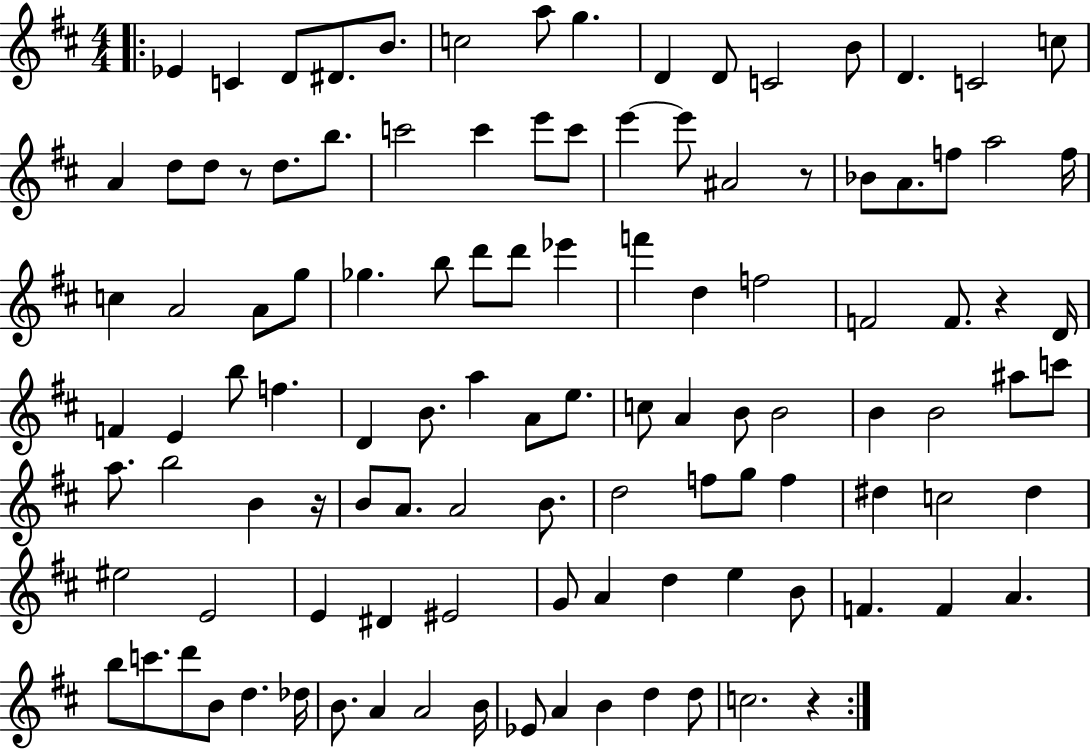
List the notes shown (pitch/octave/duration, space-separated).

Eb4/q C4/q D4/e D#4/e. B4/e. C5/h A5/e G5/q. D4/q D4/e C4/h B4/e D4/q. C4/h C5/e A4/q D5/e D5/e R/e D5/e. B5/e. C6/h C6/q E6/e C6/e E6/q E6/e A#4/h R/e Bb4/e A4/e. F5/e A5/h F5/s C5/q A4/h A4/e G5/e Gb5/q. B5/e D6/e D6/e Eb6/q F6/q D5/q F5/h F4/h F4/e. R/q D4/s F4/q E4/q B5/e F5/q. D4/q B4/e. A5/q A4/e E5/e. C5/e A4/q B4/e B4/h B4/q B4/h A#5/e C6/e A5/e. B5/h B4/q R/s B4/e A4/e. A4/h B4/e. D5/h F5/e G5/e F5/q D#5/q C5/h D#5/q E#5/h E4/h E4/q D#4/q E#4/h G4/e A4/q D5/q E5/q B4/e F4/q. F4/q A4/q. B5/e C6/e. D6/e B4/e D5/q. Db5/s B4/e. A4/q A4/h B4/s Eb4/e A4/q B4/q D5/q D5/e C5/h. R/q